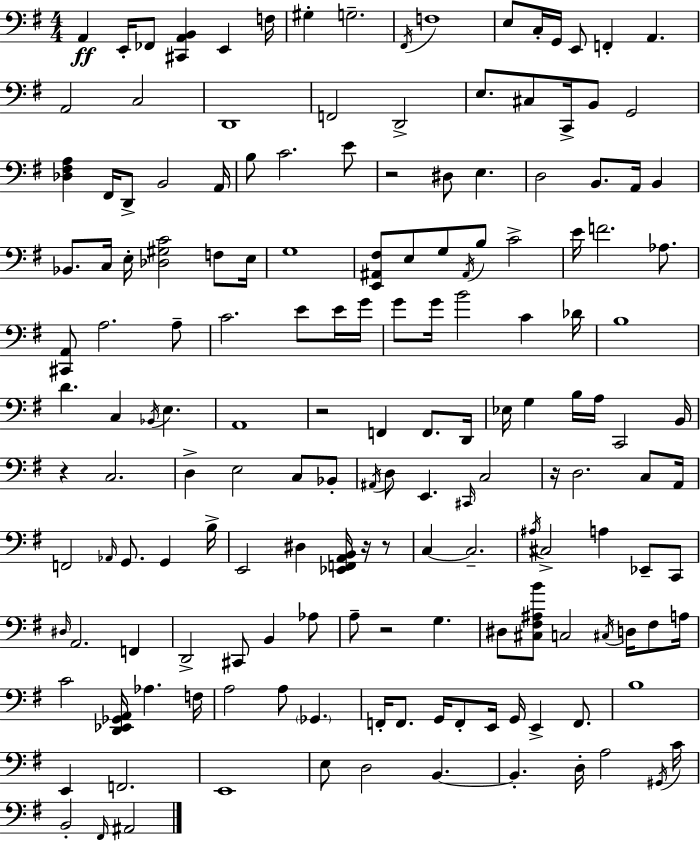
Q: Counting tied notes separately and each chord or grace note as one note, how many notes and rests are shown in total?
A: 164